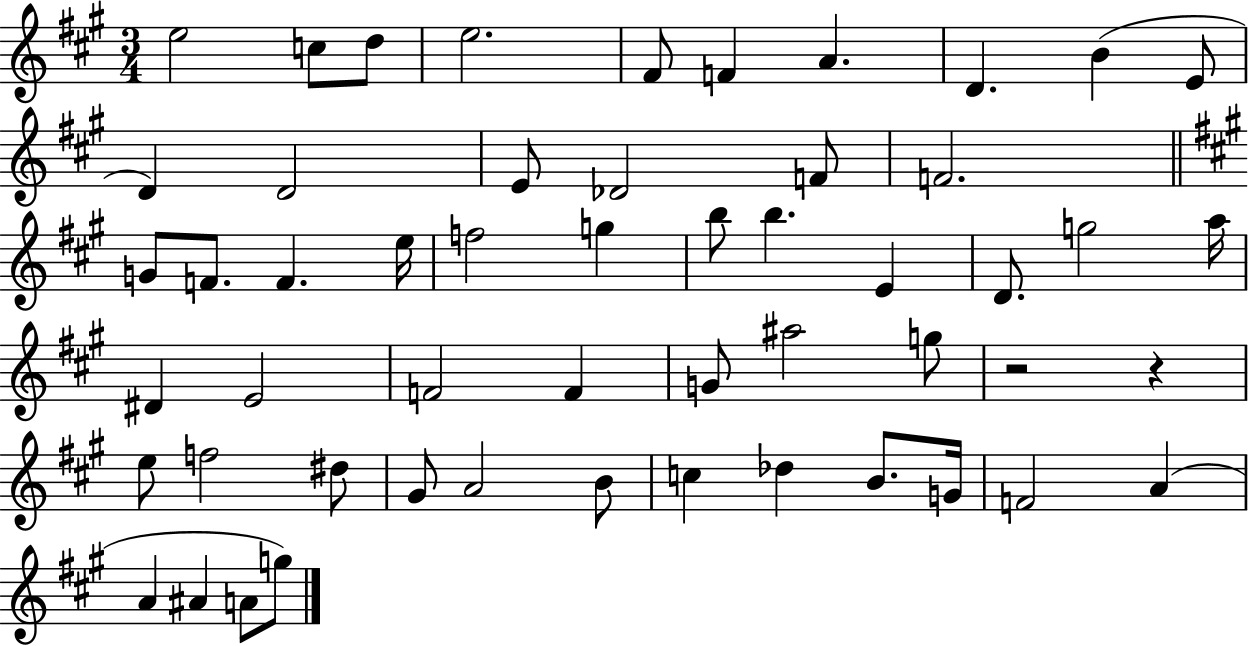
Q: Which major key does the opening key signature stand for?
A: A major